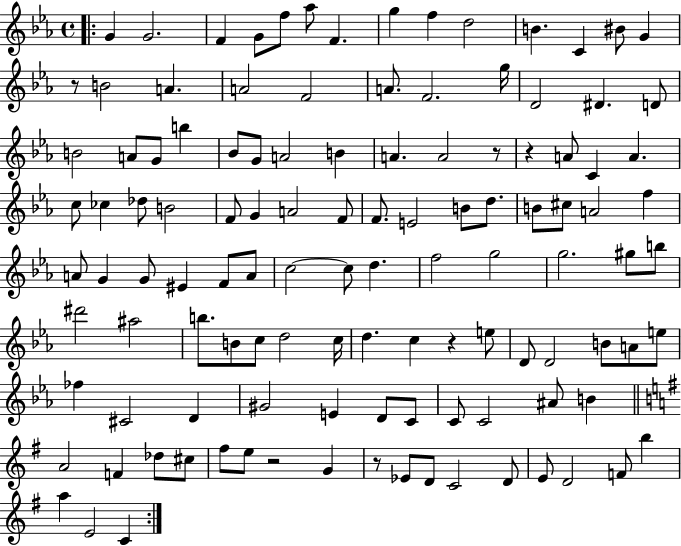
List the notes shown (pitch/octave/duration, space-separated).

G4/q G4/h. F4/q G4/e F5/e Ab5/e F4/q. G5/q F5/q D5/h B4/q. C4/q B#4/e G4/q R/e B4/h A4/q. A4/h F4/h A4/e. F4/h. G5/s D4/h D#4/q. D4/e B4/h A4/e G4/e B5/q Bb4/e G4/e A4/h B4/q A4/q. A4/h R/e R/q A4/e C4/q A4/q. C5/e Cb5/q Db5/e B4/h F4/e G4/q A4/h F4/e F4/e. E4/h B4/e D5/e. B4/e C#5/e A4/h F5/q A4/e G4/q G4/e E#4/q F4/e A4/e C5/h C5/e D5/q. F5/h G5/h G5/h. G#5/e B5/e D#6/h A#5/h B5/e. B4/e C5/e D5/h C5/s D5/q. C5/q R/q E5/e D4/e D4/h B4/e A4/e E5/e Fb5/q C#4/h D4/q G#4/h E4/q D4/e C4/e C4/e C4/h A#4/e B4/q A4/h F4/q Db5/e C#5/e F#5/e E5/e R/h G4/q R/e Eb4/e D4/e C4/h D4/e E4/e D4/h F4/e B5/q A5/q E4/h C4/q